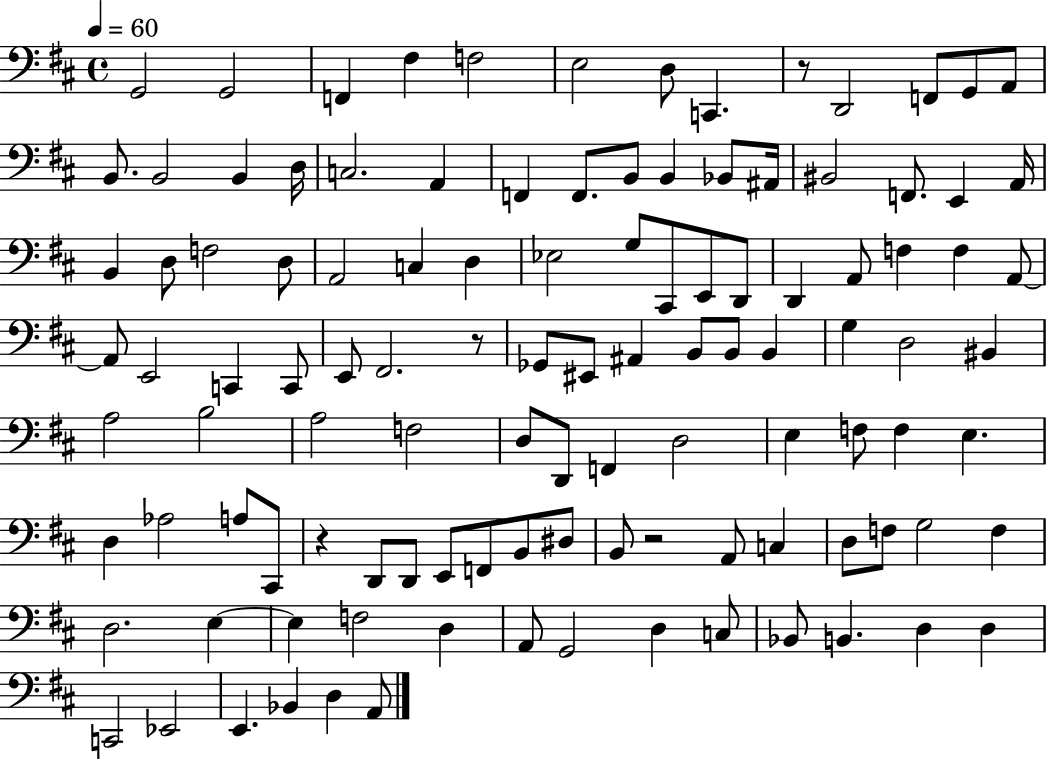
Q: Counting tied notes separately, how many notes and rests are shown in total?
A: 112